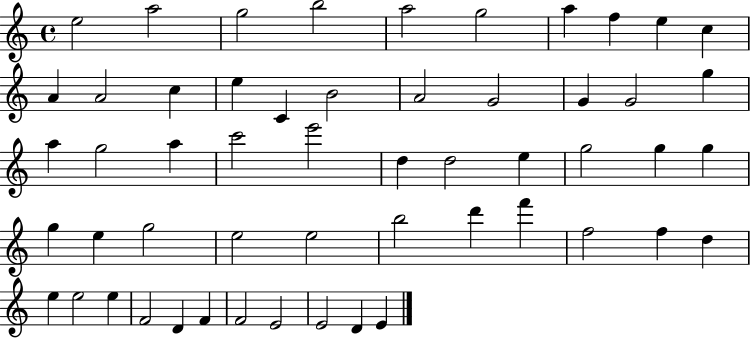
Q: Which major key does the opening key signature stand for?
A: C major